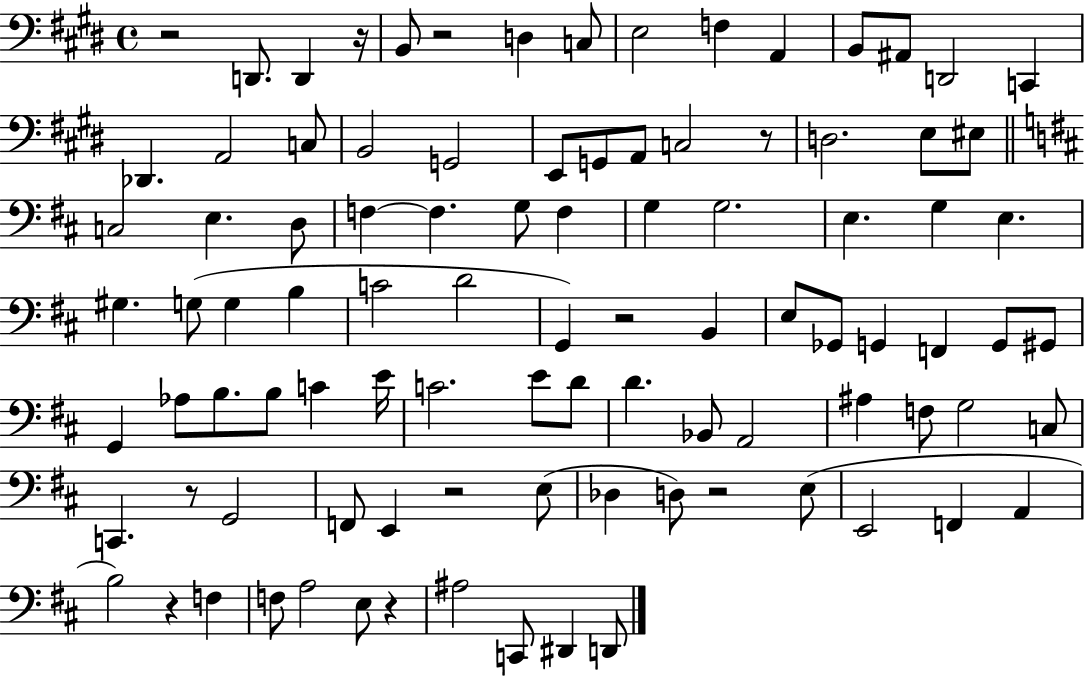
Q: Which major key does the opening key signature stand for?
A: E major